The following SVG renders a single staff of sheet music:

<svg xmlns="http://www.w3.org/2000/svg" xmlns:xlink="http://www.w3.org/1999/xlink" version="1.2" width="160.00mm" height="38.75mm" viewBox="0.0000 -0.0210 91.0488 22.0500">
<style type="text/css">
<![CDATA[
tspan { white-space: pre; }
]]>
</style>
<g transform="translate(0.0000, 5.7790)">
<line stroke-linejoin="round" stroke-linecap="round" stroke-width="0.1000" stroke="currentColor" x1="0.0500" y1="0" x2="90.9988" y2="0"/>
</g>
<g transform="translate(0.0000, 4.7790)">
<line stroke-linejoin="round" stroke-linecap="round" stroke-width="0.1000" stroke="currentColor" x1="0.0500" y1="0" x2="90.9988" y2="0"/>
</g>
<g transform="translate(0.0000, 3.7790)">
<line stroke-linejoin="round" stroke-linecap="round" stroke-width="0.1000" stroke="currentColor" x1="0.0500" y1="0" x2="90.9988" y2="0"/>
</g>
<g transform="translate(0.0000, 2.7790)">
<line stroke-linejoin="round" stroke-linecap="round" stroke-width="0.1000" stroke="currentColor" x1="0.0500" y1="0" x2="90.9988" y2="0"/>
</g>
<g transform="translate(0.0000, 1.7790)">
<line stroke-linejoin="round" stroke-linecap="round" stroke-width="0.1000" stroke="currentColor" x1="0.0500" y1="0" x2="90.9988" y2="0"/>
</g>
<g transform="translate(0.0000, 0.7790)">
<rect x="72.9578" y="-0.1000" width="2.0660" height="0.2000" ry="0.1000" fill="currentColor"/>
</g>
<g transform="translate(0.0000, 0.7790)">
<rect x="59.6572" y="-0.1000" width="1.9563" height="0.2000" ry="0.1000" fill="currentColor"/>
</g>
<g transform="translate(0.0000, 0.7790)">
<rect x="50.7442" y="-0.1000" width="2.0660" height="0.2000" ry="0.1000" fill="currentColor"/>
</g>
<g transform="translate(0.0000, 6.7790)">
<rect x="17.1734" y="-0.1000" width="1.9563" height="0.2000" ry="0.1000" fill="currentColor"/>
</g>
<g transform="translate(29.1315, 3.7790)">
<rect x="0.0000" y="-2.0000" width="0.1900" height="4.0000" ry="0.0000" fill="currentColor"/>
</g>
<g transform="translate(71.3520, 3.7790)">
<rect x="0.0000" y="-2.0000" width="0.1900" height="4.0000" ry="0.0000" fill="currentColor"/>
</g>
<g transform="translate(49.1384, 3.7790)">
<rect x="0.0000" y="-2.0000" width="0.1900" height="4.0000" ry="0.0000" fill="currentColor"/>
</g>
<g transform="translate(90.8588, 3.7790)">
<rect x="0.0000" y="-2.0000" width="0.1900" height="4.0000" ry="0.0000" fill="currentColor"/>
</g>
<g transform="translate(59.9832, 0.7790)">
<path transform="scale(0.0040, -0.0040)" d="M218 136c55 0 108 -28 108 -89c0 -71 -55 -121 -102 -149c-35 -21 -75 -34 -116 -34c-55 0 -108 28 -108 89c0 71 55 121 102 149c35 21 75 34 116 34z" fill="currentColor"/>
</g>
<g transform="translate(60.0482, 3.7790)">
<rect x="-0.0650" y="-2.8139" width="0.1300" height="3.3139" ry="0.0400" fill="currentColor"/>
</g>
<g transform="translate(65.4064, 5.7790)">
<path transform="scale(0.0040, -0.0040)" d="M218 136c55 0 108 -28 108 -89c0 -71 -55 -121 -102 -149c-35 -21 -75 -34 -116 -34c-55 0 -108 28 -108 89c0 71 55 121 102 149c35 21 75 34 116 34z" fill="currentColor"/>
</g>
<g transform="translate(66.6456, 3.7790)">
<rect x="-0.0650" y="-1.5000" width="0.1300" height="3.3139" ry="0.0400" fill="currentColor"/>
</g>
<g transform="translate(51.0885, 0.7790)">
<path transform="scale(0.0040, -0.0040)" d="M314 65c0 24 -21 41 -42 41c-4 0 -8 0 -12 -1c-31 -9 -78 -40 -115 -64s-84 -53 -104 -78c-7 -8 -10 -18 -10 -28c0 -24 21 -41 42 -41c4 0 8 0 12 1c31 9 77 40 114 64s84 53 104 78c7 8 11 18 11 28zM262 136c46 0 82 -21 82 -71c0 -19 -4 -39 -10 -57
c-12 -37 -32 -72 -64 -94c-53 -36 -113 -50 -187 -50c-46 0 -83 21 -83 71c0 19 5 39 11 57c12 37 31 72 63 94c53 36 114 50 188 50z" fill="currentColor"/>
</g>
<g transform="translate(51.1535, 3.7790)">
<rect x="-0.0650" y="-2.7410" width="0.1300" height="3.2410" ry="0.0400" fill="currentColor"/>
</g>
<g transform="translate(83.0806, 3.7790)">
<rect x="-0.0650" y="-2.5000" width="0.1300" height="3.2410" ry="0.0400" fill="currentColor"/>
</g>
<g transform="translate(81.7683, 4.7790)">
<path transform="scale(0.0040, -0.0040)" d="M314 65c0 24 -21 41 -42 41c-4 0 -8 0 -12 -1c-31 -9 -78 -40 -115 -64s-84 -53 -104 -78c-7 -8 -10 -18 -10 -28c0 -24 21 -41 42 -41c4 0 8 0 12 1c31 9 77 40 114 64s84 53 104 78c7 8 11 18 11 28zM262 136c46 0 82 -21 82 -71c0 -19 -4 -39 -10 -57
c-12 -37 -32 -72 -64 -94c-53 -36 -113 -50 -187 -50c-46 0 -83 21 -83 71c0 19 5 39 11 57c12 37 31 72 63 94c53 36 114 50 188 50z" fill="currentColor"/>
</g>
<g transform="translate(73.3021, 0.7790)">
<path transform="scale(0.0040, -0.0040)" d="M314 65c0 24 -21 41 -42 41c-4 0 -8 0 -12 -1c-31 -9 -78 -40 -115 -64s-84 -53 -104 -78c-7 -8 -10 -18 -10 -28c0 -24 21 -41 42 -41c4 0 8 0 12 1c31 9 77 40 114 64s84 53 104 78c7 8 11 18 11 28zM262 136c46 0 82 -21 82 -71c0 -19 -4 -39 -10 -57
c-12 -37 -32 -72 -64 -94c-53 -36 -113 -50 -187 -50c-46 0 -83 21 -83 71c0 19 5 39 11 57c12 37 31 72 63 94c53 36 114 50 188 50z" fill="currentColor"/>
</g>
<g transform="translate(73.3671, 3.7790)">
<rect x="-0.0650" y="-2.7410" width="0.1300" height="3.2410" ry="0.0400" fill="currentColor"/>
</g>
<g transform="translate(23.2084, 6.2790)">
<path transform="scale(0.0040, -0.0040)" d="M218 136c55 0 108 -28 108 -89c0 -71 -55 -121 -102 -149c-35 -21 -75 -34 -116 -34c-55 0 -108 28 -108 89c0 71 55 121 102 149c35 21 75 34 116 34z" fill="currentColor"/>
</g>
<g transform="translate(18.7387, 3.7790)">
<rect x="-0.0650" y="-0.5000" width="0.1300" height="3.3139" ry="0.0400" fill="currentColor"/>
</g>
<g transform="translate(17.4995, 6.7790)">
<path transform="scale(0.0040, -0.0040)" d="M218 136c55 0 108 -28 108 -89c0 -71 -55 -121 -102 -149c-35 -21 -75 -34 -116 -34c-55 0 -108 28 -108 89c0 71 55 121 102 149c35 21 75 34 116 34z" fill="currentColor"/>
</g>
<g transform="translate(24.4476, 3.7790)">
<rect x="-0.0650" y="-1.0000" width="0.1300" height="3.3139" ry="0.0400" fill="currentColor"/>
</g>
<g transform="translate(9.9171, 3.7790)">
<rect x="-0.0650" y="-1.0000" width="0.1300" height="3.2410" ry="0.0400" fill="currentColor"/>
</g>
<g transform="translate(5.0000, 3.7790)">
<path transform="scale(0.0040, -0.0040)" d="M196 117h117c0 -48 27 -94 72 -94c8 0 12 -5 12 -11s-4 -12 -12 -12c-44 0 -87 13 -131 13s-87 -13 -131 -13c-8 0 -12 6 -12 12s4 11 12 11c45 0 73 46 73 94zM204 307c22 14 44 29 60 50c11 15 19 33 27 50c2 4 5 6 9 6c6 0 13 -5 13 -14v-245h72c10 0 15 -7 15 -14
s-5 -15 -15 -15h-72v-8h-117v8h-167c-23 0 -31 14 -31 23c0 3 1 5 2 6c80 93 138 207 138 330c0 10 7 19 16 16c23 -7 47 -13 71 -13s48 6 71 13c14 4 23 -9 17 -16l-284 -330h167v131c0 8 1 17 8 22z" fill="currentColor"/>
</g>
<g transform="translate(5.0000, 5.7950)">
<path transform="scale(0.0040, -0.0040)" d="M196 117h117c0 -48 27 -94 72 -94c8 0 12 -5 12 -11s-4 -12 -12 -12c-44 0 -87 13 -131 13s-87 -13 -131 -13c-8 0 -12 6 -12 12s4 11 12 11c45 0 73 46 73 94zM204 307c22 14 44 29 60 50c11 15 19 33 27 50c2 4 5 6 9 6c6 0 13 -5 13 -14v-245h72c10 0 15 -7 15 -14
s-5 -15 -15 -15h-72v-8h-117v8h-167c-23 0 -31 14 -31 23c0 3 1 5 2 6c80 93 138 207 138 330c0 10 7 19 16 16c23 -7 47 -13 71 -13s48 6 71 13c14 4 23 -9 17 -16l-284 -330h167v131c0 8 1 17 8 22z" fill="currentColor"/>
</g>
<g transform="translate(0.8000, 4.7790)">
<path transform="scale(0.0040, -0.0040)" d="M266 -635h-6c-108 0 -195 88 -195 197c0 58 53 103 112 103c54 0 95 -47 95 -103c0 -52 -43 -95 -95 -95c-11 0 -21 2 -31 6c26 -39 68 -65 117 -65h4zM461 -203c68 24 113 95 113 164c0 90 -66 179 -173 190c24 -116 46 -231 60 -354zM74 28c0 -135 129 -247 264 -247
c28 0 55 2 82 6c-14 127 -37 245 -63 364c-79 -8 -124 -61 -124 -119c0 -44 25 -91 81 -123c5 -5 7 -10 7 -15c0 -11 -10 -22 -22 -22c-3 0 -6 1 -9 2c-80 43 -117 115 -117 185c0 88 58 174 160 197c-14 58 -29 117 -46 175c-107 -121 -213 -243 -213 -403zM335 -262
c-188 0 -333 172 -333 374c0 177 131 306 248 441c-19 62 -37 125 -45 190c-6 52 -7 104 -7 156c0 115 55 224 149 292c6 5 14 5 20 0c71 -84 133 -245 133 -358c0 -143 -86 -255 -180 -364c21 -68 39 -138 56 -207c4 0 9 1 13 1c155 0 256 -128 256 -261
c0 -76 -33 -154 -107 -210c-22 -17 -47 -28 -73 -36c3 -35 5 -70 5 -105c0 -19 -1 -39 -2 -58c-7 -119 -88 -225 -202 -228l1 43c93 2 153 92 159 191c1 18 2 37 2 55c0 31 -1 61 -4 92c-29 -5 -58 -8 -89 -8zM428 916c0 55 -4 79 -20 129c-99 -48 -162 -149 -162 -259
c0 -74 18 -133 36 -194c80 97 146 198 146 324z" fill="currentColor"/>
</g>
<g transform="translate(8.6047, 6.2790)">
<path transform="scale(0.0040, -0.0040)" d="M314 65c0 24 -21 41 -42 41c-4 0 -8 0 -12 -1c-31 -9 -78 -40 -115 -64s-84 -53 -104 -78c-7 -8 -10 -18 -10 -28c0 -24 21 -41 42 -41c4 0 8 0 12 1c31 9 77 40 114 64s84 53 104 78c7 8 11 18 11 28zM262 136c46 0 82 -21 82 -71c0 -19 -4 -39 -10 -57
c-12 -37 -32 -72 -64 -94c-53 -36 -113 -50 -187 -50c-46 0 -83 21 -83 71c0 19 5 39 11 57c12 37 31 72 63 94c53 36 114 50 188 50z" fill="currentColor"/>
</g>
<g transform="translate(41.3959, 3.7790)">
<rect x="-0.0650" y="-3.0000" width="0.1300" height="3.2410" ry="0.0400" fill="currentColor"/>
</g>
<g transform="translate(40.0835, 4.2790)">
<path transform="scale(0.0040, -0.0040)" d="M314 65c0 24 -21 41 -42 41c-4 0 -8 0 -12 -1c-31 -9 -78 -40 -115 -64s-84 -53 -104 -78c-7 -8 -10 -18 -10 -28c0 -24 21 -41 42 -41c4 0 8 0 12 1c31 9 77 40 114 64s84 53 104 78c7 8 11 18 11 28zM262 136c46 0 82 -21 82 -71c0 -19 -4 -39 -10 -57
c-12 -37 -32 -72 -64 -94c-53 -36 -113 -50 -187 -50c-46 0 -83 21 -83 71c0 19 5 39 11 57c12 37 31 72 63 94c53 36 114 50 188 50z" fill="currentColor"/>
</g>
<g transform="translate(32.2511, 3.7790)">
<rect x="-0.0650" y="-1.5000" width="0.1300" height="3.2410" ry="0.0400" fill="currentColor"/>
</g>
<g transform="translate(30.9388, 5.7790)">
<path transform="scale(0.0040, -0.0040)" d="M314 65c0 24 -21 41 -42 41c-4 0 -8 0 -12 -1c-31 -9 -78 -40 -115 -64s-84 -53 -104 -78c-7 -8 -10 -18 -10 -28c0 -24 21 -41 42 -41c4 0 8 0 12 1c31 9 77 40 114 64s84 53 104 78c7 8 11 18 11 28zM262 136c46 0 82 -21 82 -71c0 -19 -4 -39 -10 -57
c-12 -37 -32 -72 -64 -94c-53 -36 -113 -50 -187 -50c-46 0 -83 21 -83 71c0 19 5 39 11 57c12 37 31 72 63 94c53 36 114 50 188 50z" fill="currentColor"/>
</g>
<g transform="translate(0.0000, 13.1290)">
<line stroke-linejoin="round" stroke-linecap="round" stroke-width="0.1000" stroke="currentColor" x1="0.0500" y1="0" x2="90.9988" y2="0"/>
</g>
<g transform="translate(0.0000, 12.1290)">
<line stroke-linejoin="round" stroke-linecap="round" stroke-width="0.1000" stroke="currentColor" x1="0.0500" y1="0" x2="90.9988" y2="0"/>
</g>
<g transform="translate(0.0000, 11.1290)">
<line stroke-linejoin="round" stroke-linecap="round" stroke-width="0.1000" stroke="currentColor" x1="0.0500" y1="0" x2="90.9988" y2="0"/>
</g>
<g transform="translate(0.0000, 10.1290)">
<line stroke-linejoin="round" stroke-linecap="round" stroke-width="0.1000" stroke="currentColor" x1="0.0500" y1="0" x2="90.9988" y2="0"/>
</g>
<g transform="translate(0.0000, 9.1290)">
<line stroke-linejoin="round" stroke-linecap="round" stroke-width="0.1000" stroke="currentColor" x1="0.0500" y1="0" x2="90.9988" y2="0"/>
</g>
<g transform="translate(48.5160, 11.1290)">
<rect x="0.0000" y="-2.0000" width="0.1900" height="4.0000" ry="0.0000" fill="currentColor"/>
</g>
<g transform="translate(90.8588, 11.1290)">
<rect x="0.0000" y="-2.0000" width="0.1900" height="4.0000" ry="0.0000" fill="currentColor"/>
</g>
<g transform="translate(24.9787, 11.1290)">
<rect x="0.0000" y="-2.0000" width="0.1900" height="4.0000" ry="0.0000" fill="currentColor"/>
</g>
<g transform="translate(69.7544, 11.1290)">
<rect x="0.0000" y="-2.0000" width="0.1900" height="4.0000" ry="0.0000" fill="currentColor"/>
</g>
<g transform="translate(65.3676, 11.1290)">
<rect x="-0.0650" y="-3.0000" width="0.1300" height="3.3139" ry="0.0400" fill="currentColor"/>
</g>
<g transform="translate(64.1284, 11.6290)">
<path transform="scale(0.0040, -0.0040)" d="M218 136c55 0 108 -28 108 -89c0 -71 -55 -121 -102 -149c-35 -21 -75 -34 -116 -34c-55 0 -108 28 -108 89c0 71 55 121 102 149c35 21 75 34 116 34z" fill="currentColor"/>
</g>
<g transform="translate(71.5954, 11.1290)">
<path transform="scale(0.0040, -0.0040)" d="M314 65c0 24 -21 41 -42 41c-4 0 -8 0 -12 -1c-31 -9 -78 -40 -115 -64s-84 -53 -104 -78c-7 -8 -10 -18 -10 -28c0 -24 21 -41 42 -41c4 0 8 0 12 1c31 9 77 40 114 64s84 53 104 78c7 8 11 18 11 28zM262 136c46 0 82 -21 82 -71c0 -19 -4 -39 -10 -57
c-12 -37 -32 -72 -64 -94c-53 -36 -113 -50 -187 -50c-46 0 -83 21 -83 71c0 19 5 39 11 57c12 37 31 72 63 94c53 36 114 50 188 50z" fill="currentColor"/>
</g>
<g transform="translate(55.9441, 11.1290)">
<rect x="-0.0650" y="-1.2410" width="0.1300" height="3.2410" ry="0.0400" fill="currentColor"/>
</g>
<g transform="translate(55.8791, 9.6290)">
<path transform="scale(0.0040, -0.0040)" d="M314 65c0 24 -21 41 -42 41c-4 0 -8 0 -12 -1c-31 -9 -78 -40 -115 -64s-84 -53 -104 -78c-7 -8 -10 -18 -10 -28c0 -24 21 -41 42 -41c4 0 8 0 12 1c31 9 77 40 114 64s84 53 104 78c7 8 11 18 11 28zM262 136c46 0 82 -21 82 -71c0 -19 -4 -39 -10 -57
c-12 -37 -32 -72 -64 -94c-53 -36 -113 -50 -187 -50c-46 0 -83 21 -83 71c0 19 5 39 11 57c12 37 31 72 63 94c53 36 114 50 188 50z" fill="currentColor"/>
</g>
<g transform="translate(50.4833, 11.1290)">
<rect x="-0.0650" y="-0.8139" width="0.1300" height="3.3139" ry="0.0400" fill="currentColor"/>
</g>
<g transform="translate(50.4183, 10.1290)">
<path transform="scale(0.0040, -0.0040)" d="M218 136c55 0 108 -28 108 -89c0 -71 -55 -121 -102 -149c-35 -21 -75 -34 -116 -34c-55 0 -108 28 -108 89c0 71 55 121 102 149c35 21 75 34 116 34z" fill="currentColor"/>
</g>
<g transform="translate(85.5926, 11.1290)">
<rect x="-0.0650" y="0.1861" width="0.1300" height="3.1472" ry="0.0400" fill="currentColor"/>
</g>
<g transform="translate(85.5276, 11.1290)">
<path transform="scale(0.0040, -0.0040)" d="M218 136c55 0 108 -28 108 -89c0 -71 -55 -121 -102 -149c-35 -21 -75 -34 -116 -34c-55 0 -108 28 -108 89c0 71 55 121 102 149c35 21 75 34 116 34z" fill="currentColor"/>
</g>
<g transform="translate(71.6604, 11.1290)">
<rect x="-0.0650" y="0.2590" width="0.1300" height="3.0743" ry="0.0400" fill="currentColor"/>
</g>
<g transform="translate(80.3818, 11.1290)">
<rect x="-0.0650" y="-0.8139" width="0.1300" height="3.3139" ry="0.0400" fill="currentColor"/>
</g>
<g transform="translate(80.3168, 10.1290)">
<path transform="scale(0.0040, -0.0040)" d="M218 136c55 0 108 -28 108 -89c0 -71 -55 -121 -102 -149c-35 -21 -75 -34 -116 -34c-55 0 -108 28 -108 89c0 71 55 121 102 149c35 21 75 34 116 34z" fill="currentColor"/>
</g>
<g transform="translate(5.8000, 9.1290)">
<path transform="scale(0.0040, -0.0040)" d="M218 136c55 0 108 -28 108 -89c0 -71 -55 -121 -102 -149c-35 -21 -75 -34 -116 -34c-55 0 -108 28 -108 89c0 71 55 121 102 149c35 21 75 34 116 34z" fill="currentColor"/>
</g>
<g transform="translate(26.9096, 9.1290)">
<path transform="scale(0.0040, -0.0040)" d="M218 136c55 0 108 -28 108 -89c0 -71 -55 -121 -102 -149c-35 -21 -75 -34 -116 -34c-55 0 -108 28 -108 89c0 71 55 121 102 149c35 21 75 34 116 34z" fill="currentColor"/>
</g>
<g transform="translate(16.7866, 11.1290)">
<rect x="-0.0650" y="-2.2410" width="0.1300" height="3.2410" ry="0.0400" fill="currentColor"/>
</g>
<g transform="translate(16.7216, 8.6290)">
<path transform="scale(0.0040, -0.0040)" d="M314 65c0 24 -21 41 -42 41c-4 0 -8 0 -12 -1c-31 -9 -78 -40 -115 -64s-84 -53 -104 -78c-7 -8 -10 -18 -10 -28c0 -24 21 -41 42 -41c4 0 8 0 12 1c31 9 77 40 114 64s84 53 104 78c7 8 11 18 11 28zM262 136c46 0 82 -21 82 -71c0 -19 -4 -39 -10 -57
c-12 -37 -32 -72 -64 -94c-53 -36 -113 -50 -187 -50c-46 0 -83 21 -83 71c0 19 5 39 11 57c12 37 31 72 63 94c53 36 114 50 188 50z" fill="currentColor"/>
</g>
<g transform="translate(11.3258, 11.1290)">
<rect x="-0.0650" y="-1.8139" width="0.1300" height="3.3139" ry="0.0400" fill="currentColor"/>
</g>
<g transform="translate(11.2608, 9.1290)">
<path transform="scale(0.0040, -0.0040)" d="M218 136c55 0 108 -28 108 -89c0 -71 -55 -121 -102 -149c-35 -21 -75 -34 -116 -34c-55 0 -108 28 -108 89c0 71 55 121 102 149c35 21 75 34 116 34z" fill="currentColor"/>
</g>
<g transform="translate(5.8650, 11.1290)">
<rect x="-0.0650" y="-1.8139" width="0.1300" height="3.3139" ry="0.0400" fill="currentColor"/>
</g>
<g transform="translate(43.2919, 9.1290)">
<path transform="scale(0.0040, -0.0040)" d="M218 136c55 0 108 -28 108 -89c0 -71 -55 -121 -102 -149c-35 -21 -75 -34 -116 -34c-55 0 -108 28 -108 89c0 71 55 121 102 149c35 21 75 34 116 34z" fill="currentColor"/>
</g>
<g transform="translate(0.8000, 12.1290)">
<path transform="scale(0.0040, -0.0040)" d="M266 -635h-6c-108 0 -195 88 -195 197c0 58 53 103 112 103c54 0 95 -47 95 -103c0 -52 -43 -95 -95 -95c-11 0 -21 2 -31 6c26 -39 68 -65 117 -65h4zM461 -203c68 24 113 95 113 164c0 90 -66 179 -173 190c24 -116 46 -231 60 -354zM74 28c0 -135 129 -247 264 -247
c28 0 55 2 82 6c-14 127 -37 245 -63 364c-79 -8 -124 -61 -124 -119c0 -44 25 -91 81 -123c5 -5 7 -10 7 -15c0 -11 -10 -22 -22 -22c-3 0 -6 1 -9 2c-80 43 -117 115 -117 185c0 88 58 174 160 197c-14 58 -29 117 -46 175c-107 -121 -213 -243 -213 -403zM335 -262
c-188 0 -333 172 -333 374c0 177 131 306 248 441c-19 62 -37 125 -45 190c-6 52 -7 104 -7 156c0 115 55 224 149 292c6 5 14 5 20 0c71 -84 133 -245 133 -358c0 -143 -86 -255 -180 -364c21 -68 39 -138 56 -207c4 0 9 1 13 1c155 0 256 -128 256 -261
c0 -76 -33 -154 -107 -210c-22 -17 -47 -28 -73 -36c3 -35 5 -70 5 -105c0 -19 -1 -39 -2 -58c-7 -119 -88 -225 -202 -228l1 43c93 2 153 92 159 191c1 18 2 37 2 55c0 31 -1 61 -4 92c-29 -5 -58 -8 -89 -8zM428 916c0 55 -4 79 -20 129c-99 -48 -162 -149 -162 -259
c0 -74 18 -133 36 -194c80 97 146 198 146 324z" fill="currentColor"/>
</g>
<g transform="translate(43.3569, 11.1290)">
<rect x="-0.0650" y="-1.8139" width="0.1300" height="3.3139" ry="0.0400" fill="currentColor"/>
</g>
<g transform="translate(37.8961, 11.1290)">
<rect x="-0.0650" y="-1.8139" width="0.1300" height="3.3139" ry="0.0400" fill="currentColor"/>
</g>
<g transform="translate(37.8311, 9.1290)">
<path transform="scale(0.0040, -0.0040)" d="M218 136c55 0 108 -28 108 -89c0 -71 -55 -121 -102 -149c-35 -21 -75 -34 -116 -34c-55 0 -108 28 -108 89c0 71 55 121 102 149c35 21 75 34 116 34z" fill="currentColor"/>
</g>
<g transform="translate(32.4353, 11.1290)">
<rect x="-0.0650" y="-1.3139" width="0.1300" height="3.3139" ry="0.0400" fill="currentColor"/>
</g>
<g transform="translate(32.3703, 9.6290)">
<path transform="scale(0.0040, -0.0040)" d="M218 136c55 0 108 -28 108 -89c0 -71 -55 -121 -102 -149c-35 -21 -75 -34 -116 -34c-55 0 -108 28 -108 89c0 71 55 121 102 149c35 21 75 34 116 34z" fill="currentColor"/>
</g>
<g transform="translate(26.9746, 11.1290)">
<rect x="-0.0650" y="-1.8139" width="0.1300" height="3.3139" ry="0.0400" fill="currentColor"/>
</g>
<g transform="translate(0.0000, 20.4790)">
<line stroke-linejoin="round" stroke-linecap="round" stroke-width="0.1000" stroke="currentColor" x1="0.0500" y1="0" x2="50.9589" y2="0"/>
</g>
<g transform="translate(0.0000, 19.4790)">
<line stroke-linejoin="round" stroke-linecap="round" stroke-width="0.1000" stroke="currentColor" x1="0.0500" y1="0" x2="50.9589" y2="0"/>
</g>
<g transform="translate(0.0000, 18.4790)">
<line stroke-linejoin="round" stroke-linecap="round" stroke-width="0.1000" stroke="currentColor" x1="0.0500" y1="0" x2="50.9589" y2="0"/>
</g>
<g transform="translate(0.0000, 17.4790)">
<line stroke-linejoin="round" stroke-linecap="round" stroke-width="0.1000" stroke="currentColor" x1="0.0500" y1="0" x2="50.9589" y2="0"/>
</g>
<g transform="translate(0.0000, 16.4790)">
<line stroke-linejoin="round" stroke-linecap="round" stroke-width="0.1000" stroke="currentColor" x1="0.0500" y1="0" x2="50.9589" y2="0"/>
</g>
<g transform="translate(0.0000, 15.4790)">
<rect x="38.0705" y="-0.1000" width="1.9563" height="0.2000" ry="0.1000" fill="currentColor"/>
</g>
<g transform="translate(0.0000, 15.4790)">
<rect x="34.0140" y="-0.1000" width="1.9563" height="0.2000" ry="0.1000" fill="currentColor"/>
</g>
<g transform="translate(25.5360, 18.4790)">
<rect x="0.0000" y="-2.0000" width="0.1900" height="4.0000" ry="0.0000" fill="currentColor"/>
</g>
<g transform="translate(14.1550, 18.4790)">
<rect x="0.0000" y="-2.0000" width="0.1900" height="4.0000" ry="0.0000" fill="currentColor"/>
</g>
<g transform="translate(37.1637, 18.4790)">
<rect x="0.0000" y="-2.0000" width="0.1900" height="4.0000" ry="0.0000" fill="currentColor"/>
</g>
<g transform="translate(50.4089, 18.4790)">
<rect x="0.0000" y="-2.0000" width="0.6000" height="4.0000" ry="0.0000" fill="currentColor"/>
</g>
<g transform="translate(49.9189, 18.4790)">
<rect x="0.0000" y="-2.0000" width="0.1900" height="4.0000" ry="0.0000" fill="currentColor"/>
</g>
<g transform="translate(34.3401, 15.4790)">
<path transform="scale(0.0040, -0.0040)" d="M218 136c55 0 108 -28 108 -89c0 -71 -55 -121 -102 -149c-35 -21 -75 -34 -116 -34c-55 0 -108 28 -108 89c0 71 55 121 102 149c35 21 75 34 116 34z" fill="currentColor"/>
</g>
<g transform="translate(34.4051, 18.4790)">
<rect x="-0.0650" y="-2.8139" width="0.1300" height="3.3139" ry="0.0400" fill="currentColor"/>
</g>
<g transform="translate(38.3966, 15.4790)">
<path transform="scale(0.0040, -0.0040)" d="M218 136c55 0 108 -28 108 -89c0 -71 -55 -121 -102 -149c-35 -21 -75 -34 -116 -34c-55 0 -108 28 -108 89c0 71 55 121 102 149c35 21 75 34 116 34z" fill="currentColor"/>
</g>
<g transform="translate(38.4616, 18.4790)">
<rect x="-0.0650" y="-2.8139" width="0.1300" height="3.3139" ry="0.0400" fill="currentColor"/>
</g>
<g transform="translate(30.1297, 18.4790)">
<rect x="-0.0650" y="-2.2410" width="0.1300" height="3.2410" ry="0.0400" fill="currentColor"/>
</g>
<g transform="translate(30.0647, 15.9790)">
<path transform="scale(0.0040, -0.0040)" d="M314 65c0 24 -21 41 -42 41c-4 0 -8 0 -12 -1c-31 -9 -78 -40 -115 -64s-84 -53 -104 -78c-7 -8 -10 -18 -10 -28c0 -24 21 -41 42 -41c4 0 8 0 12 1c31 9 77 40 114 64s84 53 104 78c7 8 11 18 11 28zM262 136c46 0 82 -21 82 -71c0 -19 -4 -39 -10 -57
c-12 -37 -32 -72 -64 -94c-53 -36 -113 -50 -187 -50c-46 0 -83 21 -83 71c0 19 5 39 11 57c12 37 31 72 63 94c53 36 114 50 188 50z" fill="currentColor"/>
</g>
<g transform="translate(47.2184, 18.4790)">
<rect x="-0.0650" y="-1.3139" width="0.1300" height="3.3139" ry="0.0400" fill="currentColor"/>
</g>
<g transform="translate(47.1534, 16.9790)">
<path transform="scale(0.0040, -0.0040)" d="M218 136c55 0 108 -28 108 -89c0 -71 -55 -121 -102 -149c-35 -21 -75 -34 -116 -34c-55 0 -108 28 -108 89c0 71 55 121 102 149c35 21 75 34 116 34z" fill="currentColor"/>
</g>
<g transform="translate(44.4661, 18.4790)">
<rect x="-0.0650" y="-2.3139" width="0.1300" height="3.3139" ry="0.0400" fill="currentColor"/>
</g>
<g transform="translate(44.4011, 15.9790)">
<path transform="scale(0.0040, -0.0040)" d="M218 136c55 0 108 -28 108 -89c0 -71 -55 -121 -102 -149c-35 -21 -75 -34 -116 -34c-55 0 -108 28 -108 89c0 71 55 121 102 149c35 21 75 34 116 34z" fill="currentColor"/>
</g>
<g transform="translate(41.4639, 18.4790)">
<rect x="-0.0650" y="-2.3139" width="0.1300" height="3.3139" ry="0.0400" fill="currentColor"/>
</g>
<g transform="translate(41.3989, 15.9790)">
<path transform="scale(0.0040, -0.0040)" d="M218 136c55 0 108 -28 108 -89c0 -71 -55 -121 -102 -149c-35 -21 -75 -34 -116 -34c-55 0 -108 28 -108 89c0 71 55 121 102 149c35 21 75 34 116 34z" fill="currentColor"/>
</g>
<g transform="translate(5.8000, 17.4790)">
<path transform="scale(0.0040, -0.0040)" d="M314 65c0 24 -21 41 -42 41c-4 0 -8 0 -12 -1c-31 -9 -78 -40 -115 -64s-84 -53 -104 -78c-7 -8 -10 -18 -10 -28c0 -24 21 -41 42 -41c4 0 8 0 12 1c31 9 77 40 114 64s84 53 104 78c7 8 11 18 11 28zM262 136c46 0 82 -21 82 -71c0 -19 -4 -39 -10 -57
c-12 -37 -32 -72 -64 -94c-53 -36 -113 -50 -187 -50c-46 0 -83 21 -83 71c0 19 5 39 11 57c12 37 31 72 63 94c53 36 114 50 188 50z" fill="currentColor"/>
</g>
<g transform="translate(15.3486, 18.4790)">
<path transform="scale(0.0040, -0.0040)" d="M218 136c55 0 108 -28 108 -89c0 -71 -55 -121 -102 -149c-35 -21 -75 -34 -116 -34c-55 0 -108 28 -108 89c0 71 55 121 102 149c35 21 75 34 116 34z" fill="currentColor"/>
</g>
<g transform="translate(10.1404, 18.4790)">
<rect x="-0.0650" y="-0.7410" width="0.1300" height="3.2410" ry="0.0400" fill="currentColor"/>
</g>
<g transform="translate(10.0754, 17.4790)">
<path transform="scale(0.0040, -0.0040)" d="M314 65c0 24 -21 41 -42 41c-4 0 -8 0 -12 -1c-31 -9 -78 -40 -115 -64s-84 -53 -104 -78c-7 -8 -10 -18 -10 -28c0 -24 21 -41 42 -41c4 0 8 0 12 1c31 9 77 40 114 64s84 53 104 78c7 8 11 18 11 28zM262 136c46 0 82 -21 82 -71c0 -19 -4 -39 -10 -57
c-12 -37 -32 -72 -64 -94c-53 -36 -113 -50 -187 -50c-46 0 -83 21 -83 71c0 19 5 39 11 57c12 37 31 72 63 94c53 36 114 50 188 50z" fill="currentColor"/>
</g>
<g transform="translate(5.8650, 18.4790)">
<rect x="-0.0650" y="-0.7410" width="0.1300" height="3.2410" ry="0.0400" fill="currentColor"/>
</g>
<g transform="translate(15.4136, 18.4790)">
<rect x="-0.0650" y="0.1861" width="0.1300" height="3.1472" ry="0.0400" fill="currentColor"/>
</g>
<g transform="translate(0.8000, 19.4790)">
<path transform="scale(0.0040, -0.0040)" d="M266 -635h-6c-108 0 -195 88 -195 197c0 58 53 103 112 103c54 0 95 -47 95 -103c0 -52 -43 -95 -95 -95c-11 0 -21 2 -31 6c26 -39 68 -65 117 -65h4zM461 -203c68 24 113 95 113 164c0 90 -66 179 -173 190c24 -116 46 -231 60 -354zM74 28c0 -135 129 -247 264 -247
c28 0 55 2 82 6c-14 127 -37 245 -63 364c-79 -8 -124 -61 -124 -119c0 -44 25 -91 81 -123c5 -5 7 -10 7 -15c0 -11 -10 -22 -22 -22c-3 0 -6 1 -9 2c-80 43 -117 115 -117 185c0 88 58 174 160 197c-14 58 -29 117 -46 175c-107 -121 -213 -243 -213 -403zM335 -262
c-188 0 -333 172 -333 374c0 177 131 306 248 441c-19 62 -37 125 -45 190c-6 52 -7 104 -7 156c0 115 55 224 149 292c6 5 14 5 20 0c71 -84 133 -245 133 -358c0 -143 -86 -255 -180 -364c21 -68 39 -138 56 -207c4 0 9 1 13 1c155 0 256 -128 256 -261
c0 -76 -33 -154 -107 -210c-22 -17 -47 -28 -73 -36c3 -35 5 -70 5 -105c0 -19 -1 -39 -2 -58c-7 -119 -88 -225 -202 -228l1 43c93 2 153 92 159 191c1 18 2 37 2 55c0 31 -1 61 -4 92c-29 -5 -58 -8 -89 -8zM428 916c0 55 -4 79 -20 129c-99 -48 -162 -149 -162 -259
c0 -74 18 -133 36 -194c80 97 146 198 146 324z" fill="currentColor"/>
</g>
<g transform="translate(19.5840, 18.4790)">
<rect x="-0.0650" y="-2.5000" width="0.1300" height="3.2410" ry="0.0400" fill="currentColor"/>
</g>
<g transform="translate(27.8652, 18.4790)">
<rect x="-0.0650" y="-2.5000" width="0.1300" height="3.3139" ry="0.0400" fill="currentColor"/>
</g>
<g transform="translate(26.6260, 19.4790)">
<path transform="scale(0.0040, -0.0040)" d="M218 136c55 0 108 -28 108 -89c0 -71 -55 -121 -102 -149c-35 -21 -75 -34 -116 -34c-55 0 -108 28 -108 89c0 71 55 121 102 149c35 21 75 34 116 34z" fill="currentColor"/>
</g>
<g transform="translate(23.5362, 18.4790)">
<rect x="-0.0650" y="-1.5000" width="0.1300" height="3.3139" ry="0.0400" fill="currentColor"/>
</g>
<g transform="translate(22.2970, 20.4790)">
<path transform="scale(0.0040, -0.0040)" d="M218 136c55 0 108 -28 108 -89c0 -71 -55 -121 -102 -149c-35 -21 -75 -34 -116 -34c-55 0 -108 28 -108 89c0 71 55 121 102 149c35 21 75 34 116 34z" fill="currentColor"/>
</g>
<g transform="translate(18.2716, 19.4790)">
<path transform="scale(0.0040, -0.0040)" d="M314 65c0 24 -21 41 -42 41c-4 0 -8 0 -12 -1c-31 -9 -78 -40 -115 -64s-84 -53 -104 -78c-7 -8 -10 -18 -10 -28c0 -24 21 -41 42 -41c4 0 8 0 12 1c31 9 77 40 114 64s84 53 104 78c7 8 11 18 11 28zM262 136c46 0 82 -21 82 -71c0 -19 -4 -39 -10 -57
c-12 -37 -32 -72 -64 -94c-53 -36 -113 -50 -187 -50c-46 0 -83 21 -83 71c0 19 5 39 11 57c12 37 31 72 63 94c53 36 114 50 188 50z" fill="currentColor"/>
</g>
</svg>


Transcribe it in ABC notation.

X:1
T:
M:4/4
L:1/8
K:C
D4 C2 D2 | E4 A4 | a4 a2 E2 | a4 G4 |
f2 f2 g4 | f2 e2 f2 f2 | d2 e4 A2 | B4 d2 B2 |
d4 d4 | B2 G4 E2 | G2 g4 a2 | a2 g2 g2 e2 |]